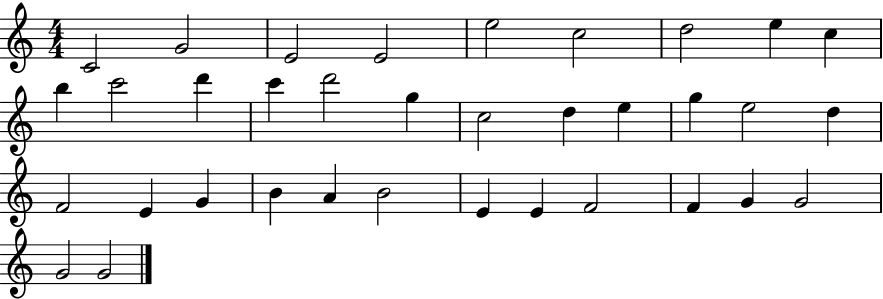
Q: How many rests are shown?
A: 0